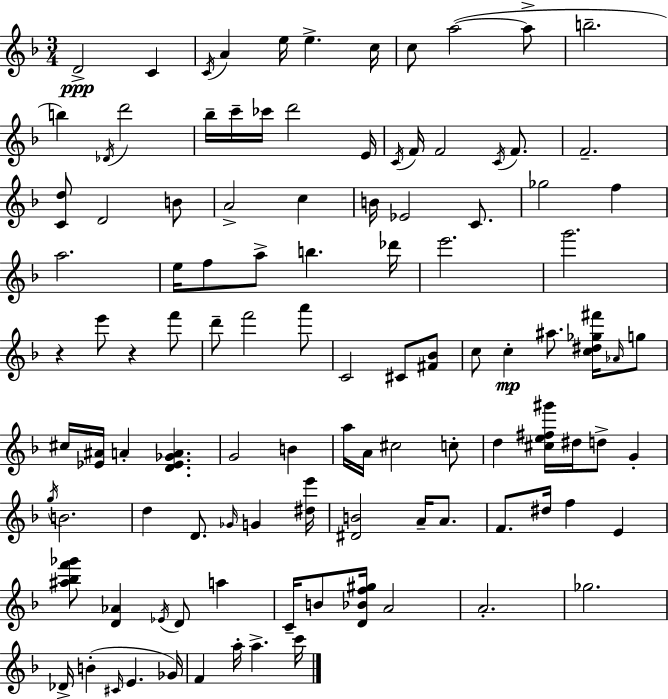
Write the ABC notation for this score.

X:1
T:
M:3/4
L:1/8
K:F
!ppp!!accent!D4 C2 | {/C/2} A2 e/2 !accent!e3 c/2 | c (a4- !accent!a | !tenuto!=b6 |
=b2) {/_D/2} =d'4 | !tenuto!b/2 !tenuto!c'/2 _c'/2 d'4 E/2 | {/C/2} F/2 F4 {/C/2} F3/2 | !tenuto!F6 |
[Cd] D4 =B | !accent!A4 c2 | =B/2 _E4 C3/2 | _g4 f2 |
a6 | e/2 f !accent!a =b3 _d'/2 | e'6 | g'6 |
z2 e' z2 f' | !tenuto!d' f'4 a' | C4 ^C [^FB] | c !mp!.c2 ^a3/2 [c^d_g^f']/2 {_A/2} =g |
^c/2 [_E^A]/2 .=A2 [D_E_G=A]3 | G4 =B2 | a/2 A/2 ^c4 .=c | d2 [^ce^f^g']/2 ^d/2 !accent!=d .=G2 |
{/g/2} =B6 | d2 D3/2 {_G/2} =G2 [^de']/2 | [^D=B]4 !tenuto!A/2 A3/2 | F3/2 ^d/2 f2 E2 |
[^abf'_g'] [D_A]2 {/_E/2} D =a2 | !tenuto!C/2 =B [D_Bf^g]/2 A4 | .A6 | _g6 |
!accent!_D/2 (.=B2 {^C/2} E3 _G/2) | F2 .a/2 !accent!a3 c'/2 |]